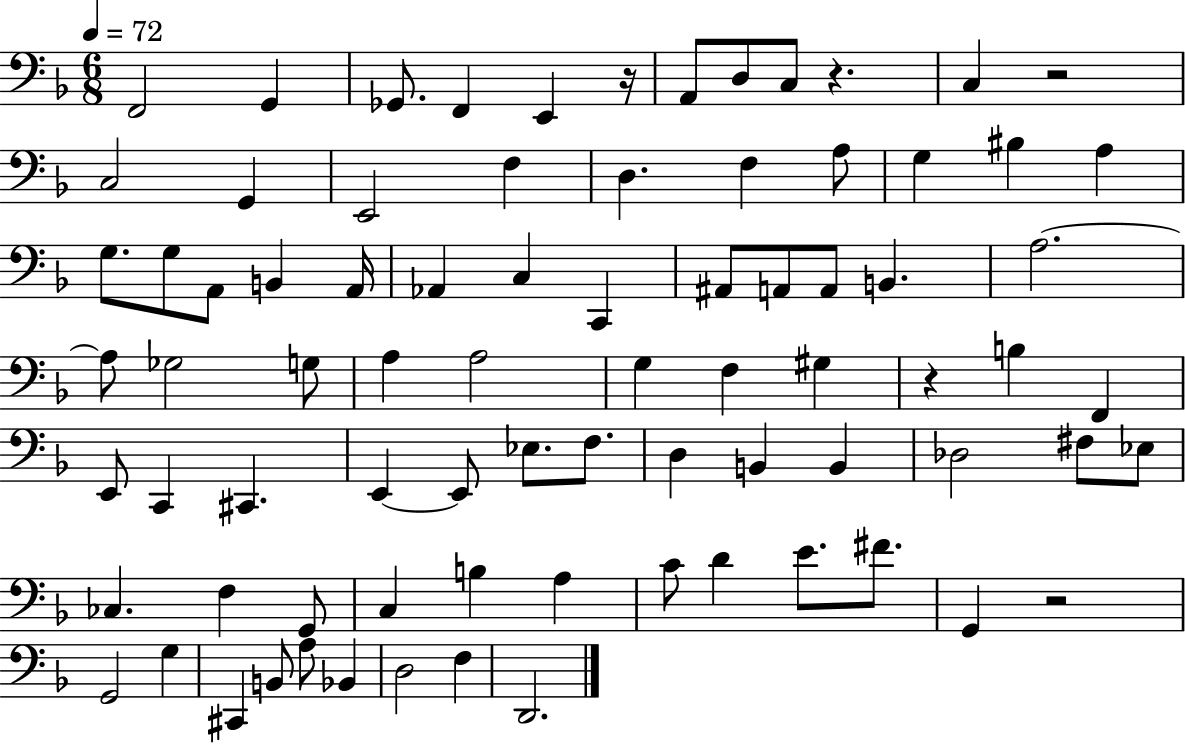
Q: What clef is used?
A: bass